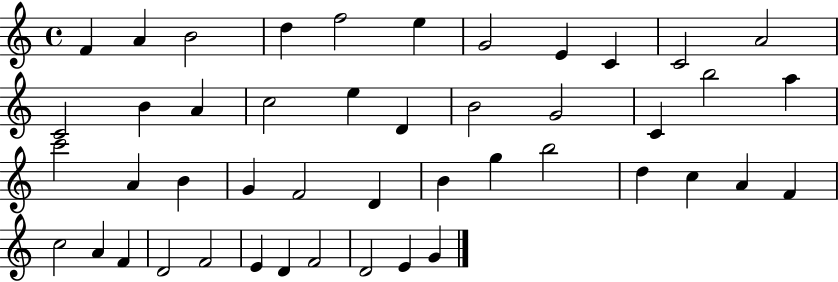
F4/q A4/q B4/h D5/q F5/h E5/q G4/h E4/q C4/q C4/h A4/h C4/h B4/q A4/q C5/h E5/q D4/q B4/h G4/h C4/q B5/h A5/q C6/h A4/q B4/q G4/q F4/h D4/q B4/q G5/q B5/h D5/q C5/q A4/q F4/q C5/h A4/q F4/q D4/h F4/h E4/q D4/q F4/h D4/h E4/q G4/q